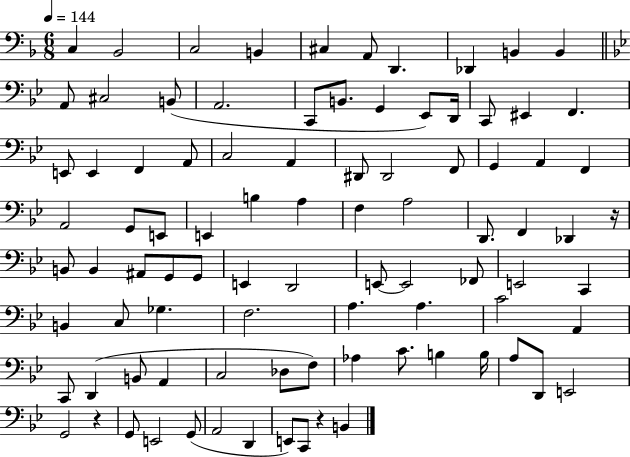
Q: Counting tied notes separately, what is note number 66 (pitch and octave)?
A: C2